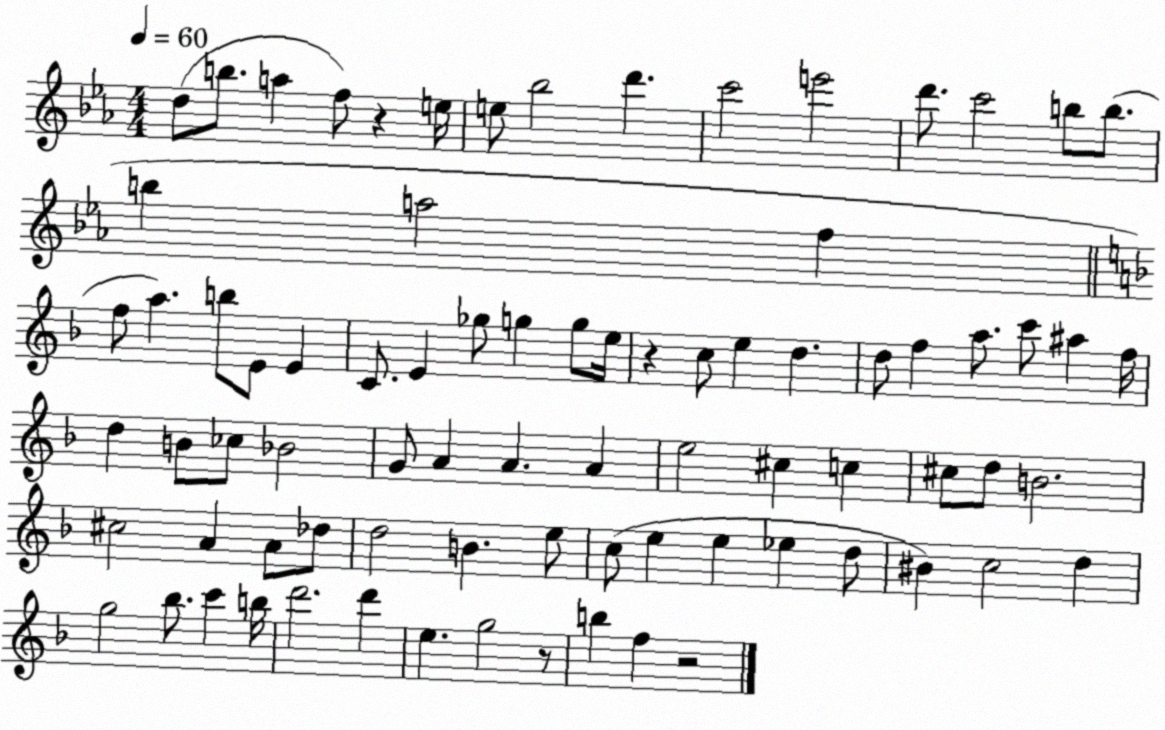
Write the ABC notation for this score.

X:1
T:
M:4/4
L:1/8
Q:1/4=60
K:Eb
(d =b3/2 =a2 f) z2 =e/2 | =e b4 d'3 | c'4 =e'4 | d'3/2 c'4 =b (=b3/2 |
=b2 =a4 f2 ||
K:Dm
f a3) =b E E2 | C3/2 E2 _g =g2 =g e/2 | z2 c e2 d3 | d f2 a3/2 c' ^a2 f/2 |
d2 =B _c _B4 | G A2 A3 A2 | e4 ^c2 =c2 | ^c d =B6 |
^c4 A2 A _d | d4 =B3 e | (c e2 e2 _e2 d | ^B2) c4 d2 |
g4 b3/2 c'2 =b/2 | d'6 d'2 | e3 g4 z | =b2 f2 z4 |]